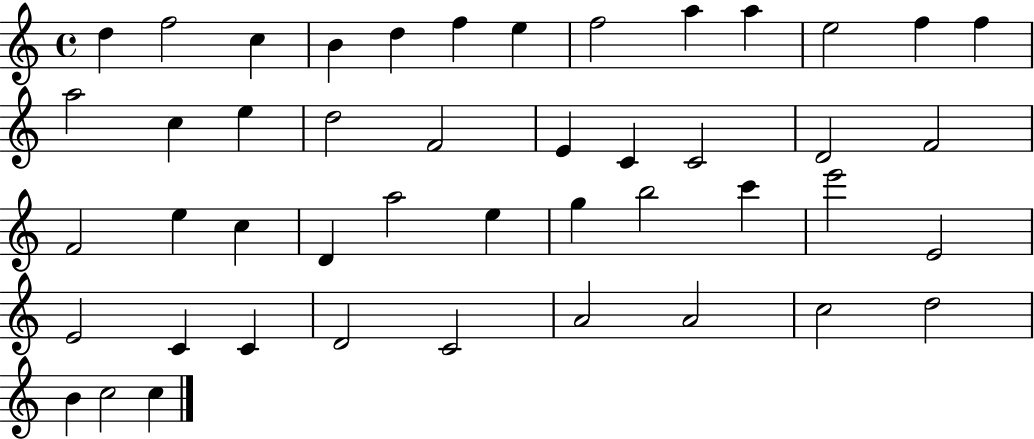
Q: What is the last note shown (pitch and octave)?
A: C5